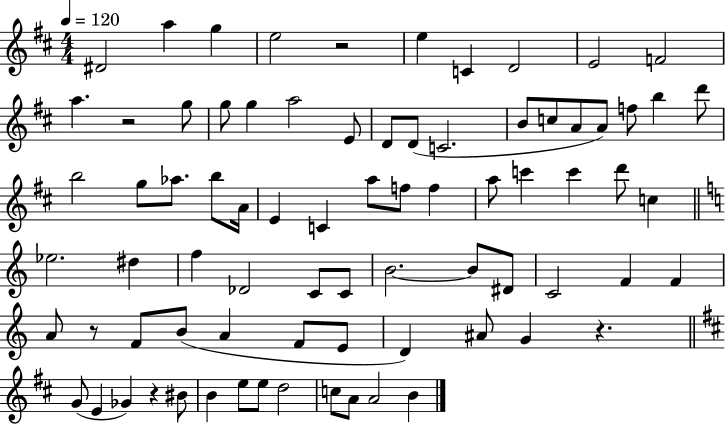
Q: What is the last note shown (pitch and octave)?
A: B4